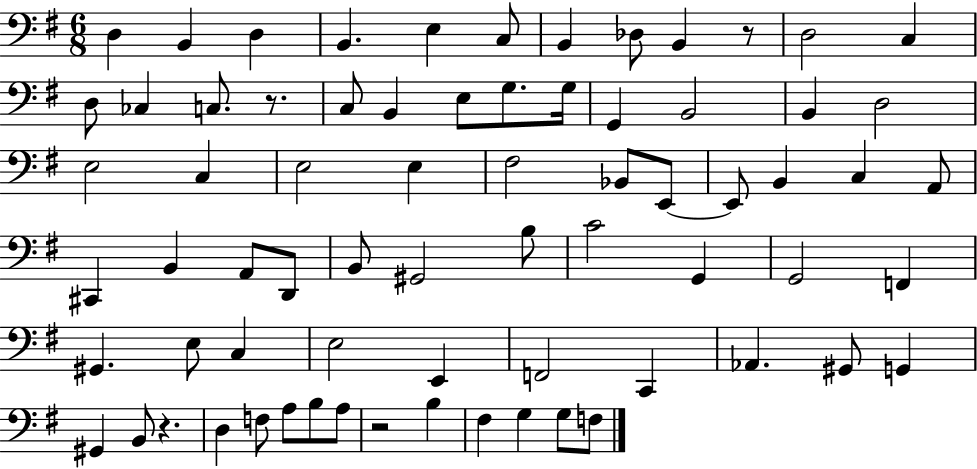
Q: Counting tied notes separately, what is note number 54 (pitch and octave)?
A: G#2